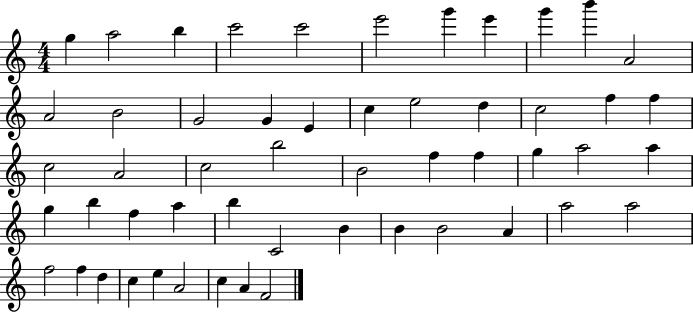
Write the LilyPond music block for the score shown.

{
  \clef treble
  \numericTimeSignature
  \time 4/4
  \key c \major
  g''4 a''2 b''4 | c'''2 c'''2 | e'''2 g'''4 e'''4 | g'''4 b'''4 a'2 | \break a'2 b'2 | g'2 g'4 e'4 | c''4 e''2 d''4 | c''2 f''4 f''4 | \break c''2 a'2 | c''2 b''2 | b'2 f''4 f''4 | g''4 a''2 a''4 | \break g''4 b''4 f''4 a''4 | b''4 c'2 b'4 | b'4 b'2 a'4 | a''2 a''2 | \break f''2 f''4 d''4 | c''4 e''4 a'2 | c''4 a'4 f'2 | \bar "|."
}